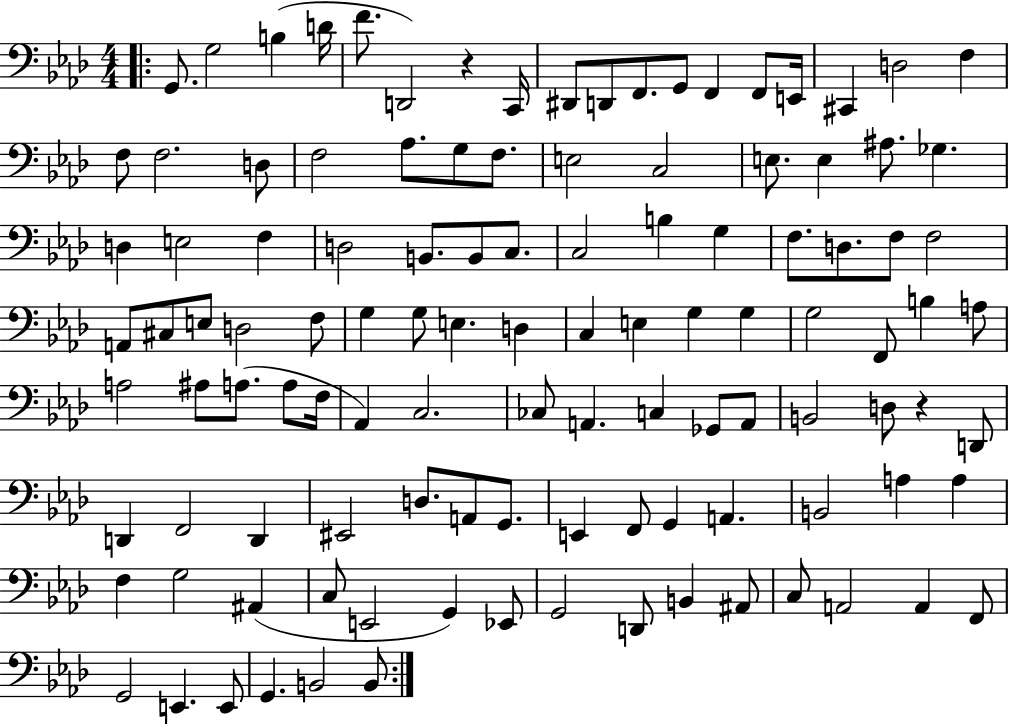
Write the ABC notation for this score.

X:1
T:
M:4/4
L:1/8
K:Ab clef=bass
|: G,,3/2 G,4 (=B,2 =D/2 | F3/2 =D,,4) z2 C,,/2 | ^D,, =D,, F,,3/2 G,, F,,2 F,, =E,,/2 | ^C,,2 =D,4 F,2 |
F, F,6 =D, | F,4 A,3/2 G, F,3/2 | =E,4 C,4 | =E,3/2 =E,2 ^A,3/2 _G,3 |
=D,2 =E,4 F,2 | =D,4 =B,,3/2 =B,, C,3/2 | C,4 =B,2 G,2 | F,3/2 =D,3/2 F, F,4 |
=A,, ^C, =E, =D,4 F, | G,2 G, =E,3 =D,2 | C,2 =E,2 G,2 G,2 | G,4 F,, =B,2 =A, |
=A,4 ^A, (=A,3/2 =A, F,/2 | A,,2) C,6 | _C, =A,,3 =C,2 _G,, =A,, | =B,,4 =D, z2 =D,, |
=D,,2 F,,4 =D,,2 | ^E,,4 =D,3/2 =A,, G,,3/2 | =E,,2 F,, G,,2 =A,,3 | =B,,4 =A,2 =A,2 |
F,2 G,4 (^A,,2 | C, =E,,4 G,,2) _E,, | G,,4 =D,, =B,,2 ^A,, | C, =A,,4 =A,,2 F,, |
G,,4 =E,,3 =E,, | G,,3 =B,,4 =B,, :|